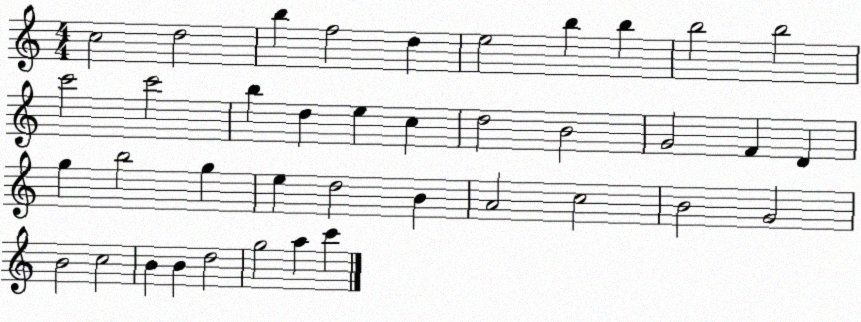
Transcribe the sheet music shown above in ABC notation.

X:1
T:
M:4/4
L:1/8
K:C
c4 d4 | b2 f4 d2 | e4 b2 b2 | b4 b4 |
c'4 c'4 | b2 d2 e2 c2 | d4 B4 | G4 F2 D2 |
g2 b4 g2 | e2 d4 B2 | A4 c4 | B4 G4 |
B4 c4 | B2 B2 d4 | g4 a2 c'2 |]